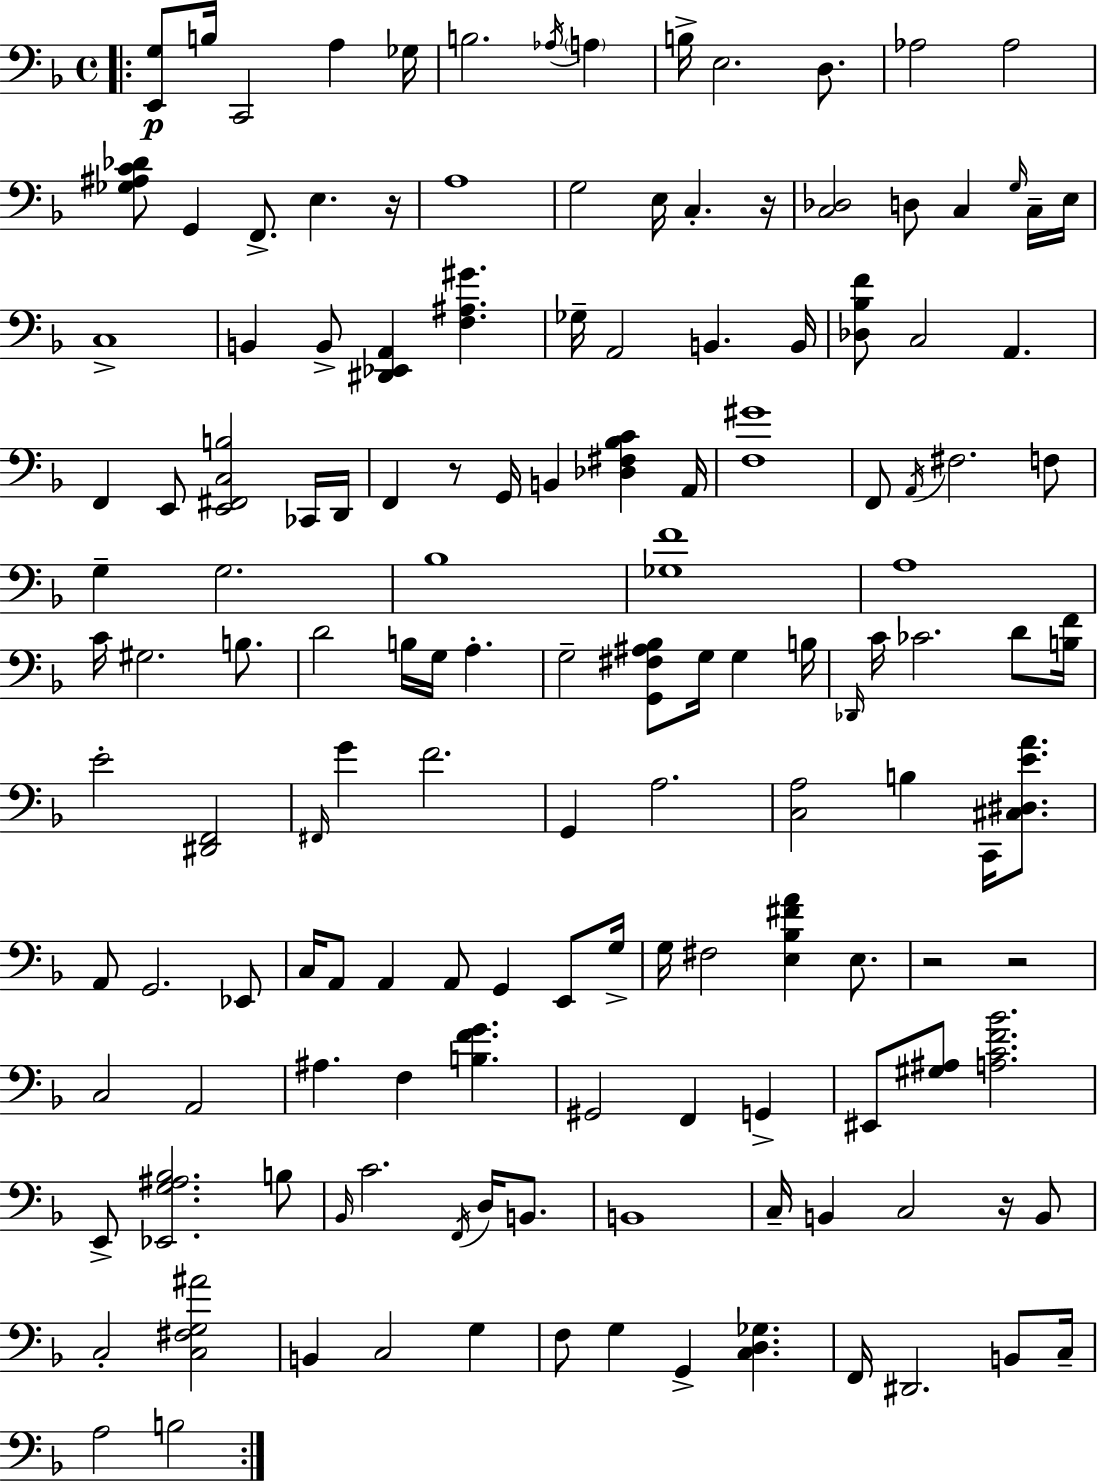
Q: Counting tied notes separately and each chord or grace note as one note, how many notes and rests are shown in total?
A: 146